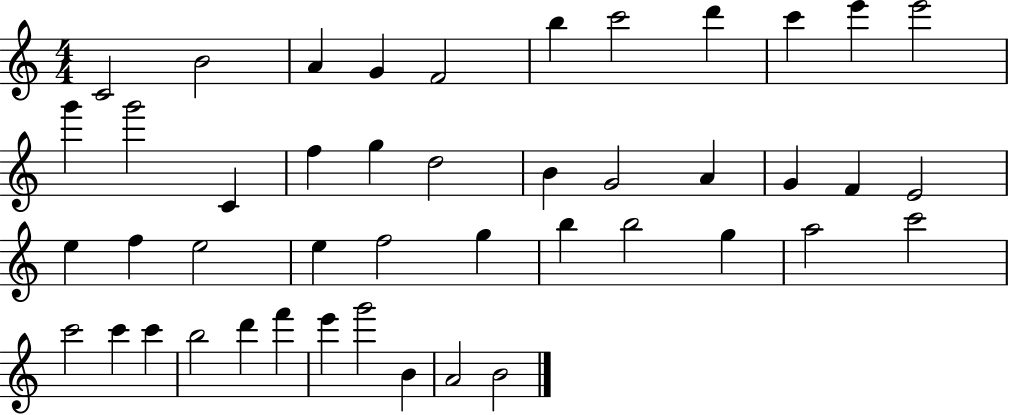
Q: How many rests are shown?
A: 0